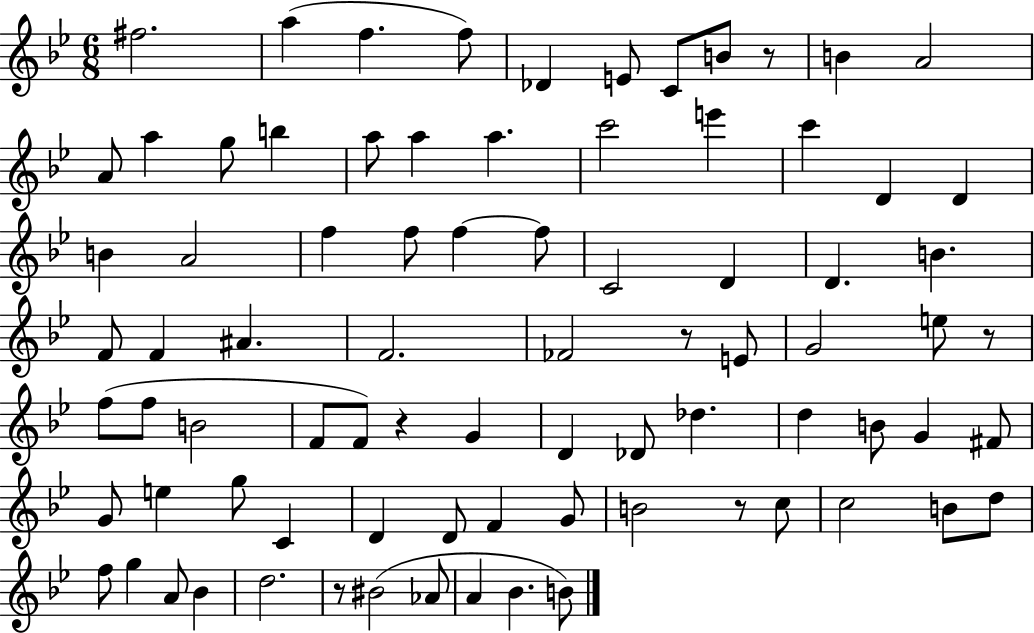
{
  \clef treble
  \numericTimeSignature
  \time 6/8
  \key bes \major
  fis''2. | a''4( f''4. f''8) | des'4 e'8 c'8 b'8 r8 | b'4 a'2 | \break a'8 a''4 g''8 b''4 | a''8 a''4 a''4. | c'''2 e'''4 | c'''4 d'4 d'4 | \break b'4 a'2 | f''4 f''8 f''4~ f''8 | c'2 d'4 | d'4. b'4. | \break f'8 f'4 ais'4. | f'2. | fes'2 r8 e'8 | g'2 e''8 r8 | \break f''8( f''8 b'2 | f'8 f'8) r4 g'4 | d'4 des'8 des''4. | d''4 b'8 g'4 fis'8 | \break g'8 e''4 g''8 c'4 | d'4 d'8 f'4 g'8 | b'2 r8 c''8 | c''2 b'8 d''8 | \break f''8 g''4 a'8 bes'4 | d''2. | r8 bis'2( aes'8 | a'4 bes'4. b'8) | \break \bar "|."
}